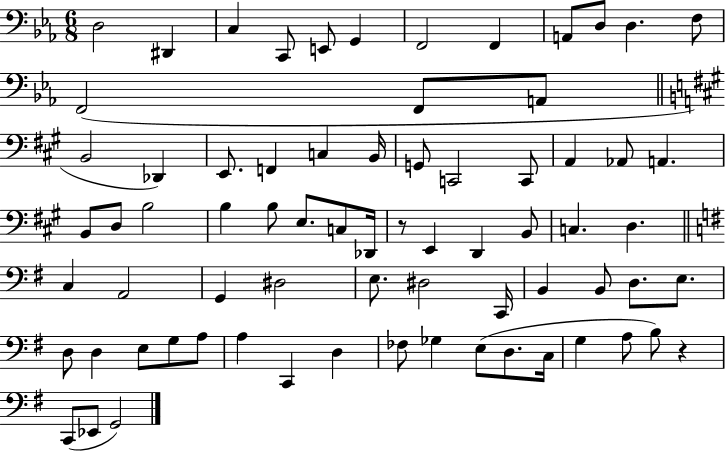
D3/h D#2/q C3/q C2/e E2/e G2/q F2/h F2/q A2/e D3/e D3/q. F3/e F2/h F2/e A2/e B2/h Db2/q E2/e. F2/q C3/q B2/s G2/e C2/h C2/e A2/q Ab2/e A2/q. B2/e D3/e B3/h B3/q B3/e E3/e. C3/e Db2/s R/e E2/q D2/q B2/e C3/q. D3/q. C3/q A2/h G2/q D#3/h E3/e. D#3/h C2/s B2/q B2/e D3/e. E3/e. D3/e D3/q E3/e G3/e A3/e A3/q C2/q D3/q Fb3/e Gb3/q E3/e D3/e. C3/s G3/q A3/e B3/e R/q C2/e Eb2/e G2/h